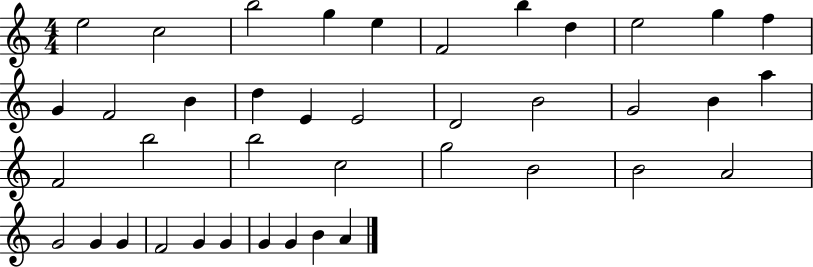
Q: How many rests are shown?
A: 0